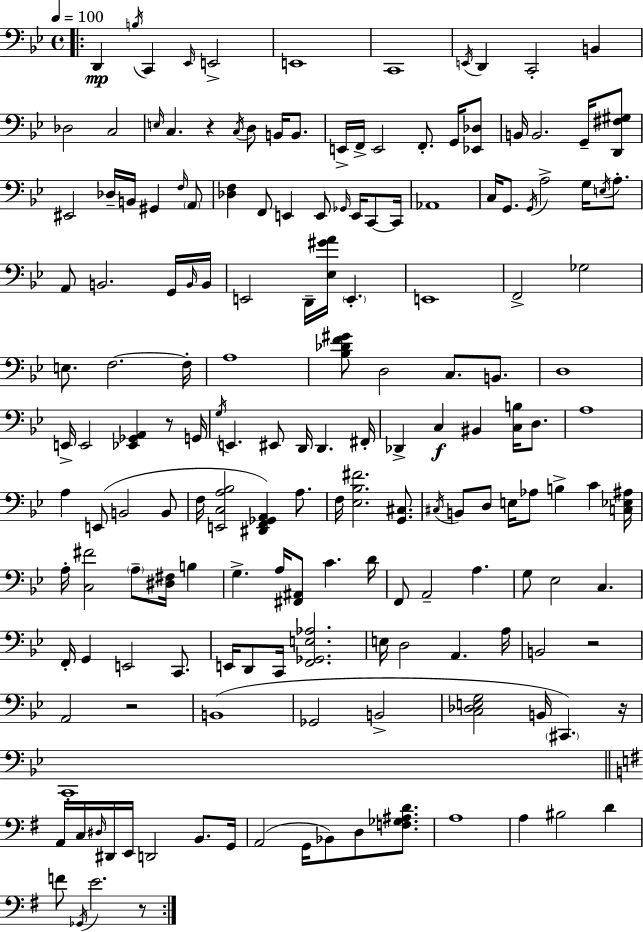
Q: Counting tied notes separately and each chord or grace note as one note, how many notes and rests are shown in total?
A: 170